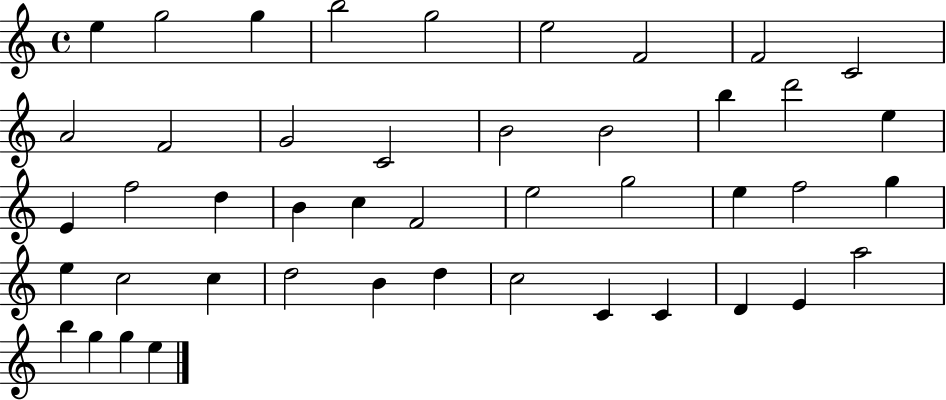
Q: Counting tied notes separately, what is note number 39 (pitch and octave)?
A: D4